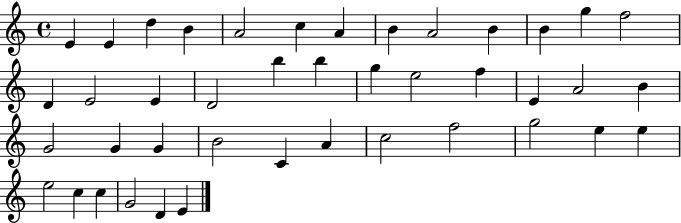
E4/q E4/q D5/q B4/q A4/h C5/q A4/q B4/q A4/h B4/q B4/q G5/q F5/h D4/q E4/h E4/q D4/h B5/q B5/q G5/q E5/h F5/q E4/q A4/h B4/q G4/h G4/q G4/q B4/h C4/q A4/q C5/h F5/h G5/h E5/q E5/q E5/h C5/q C5/q G4/h D4/q E4/q